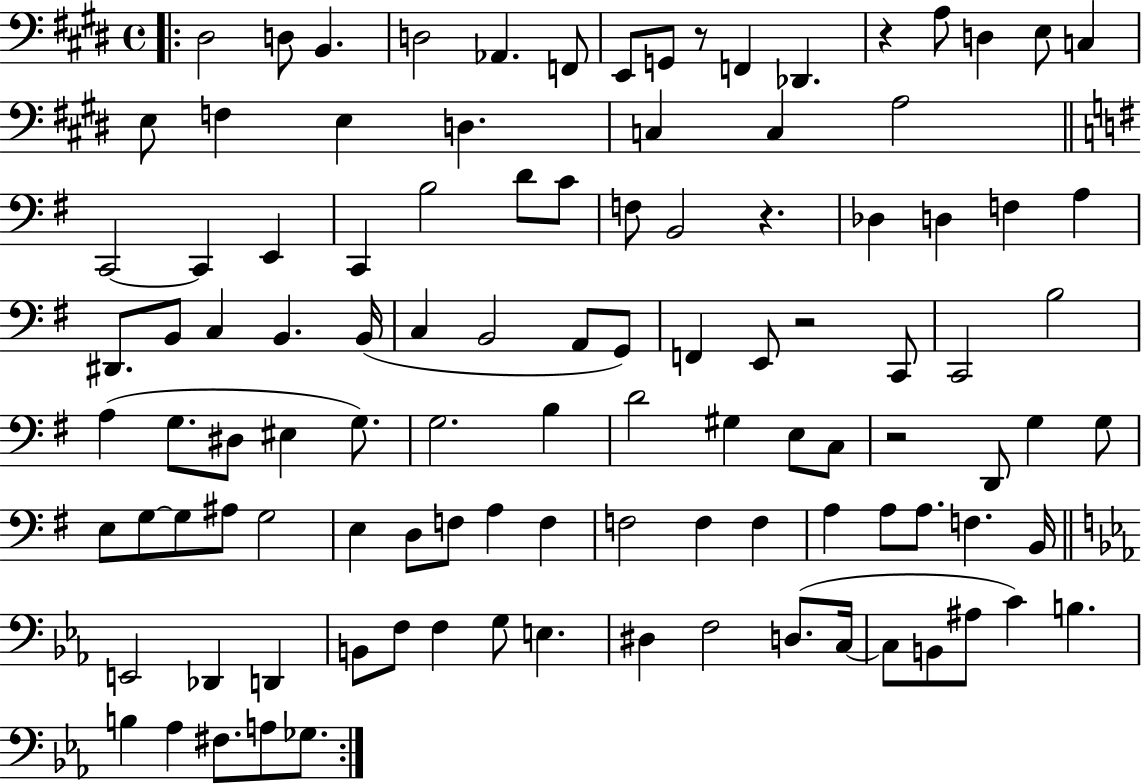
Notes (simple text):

D#3/h D3/e B2/q. D3/h Ab2/q. F2/e E2/e G2/e R/e F2/q Db2/q. R/q A3/e D3/q E3/e C3/q E3/e F3/q E3/q D3/q. C3/q C3/q A3/h C2/h C2/q E2/q C2/q B3/h D4/e C4/e F3/e B2/h R/q. Db3/q D3/q F3/q A3/q D#2/e. B2/e C3/q B2/q. B2/s C3/q B2/h A2/e G2/e F2/q E2/e R/h C2/e C2/h B3/h A3/q G3/e. D#3/e E#3/q G3/e. G3/h. B3/q D4/h G#3/q E3/e C3/e R/h D2/e G3/q G3/e E3/e G3/e G3/e A#3/e G3/h E3/q D3/e F3/e A3/q F3/q F3/h F3/q F3/q A3/q A3/e A3/e. F3/q. B2/s E2/h Db2/q D2/q B2/e F3/e F3/q G3/e E3/q. D#3/q F3/h D3/e. C3/s C3/e B2/e A#3/e C4/q B3/q. B3/q Ab3/q F#3/e. A3/e Gb3/e.